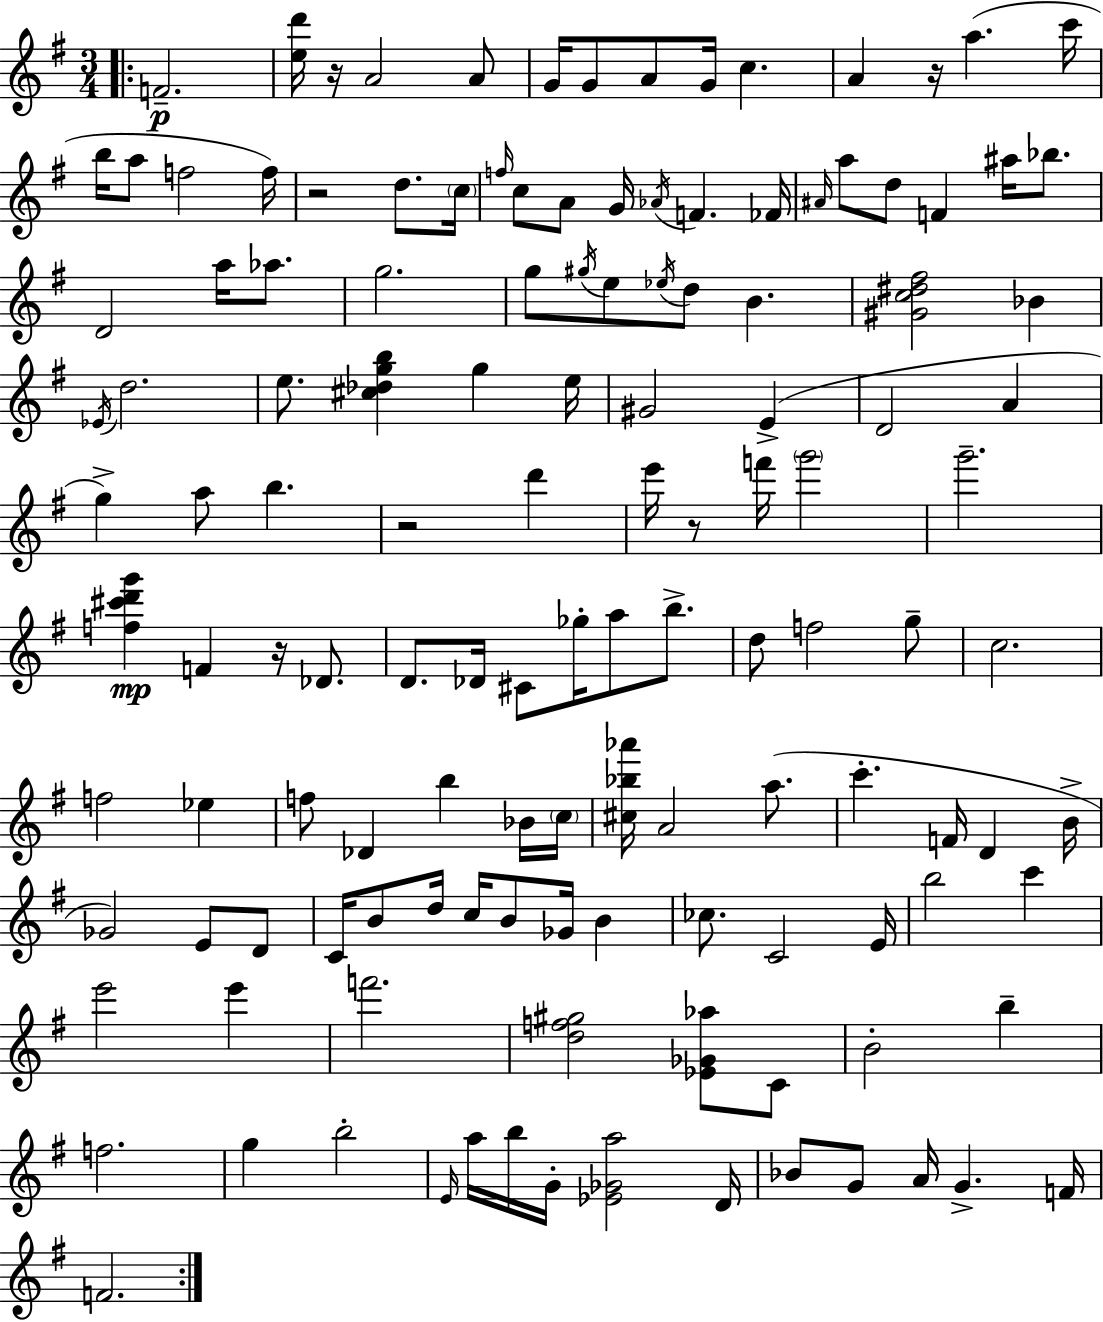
{
  \clef treble
  \numericTimeSignature
  \time 3/4
  \key e \minor
  \repeat volta 2 { \bar ".|:" f'2.--\p | <e'' d'''>16 r16 a'2 a'8 | g'16 g'8 a'8 g'16 c''4. | a'4 r16 a''4.( c'''16 | \break b''16 a''8 f''2 f''16) | r2 d''8. \parenthesize c''16 | \grace { f''16 } c''8 a'8 g'16 \acciaccatura { aes'16 } f'4. fes'16 | \grace { ais'16 } a''8 d''8 f'4 ais''16 bes''8. | \break d'2 a''16 aes''8. | g''2. | g''8 \acciaccatura { gis''16 } e''8 \acciaccatura { ees''16 } d''8 b'4. | <gis' c'' dis'' fis''>2 bes'4 | \break \acciaccatura { ees'16 } d''2. | e''8. <cis'' des'' g'' b''>4 g''4 e''16 | gis'2 e'4->( | d'2 a'4 | \break g''4->) a''8 b''4. | r2 d'''4 | e'''16 r8 f'''16 \parenthesize g'''2 | g'''2.-- | \break <f'' cis''' d''' g'''>4\mp f'4 r16 des'8. | d'8. des'16 cis'8 ges''16-. a''8 b''8.-> | d''8 f''2 g''8-- | c''2. | \break f''2 ees''4 | f''8 des'4 b''4 bes'16 \parenthesize c''16 | <cis'' bes'' aes'''>16 a'2 a''8.( | c'''4.-. f'16 d'4 b'16-> | \break ges'2) e'8 d'8 | c'16 b'8 d''16 c''16 b'8 ges'16 b'4 | ces''8. c'2 e'16 | b''2 c'''4 | \break e'''2 e'''4 | f'''2. | <d'' f'' gis''>2 <ees' ges' aes''>8 c'8 | b'2-. b''4-- | \break f''2. | g''4 b''2-. | \grace { e'16 } a''16 b''16 g'16-. <ees' ges' a''>2 d'16 | bes'8 g'8 a'16 g'4.-> f'16 | \break f'2. | }
}